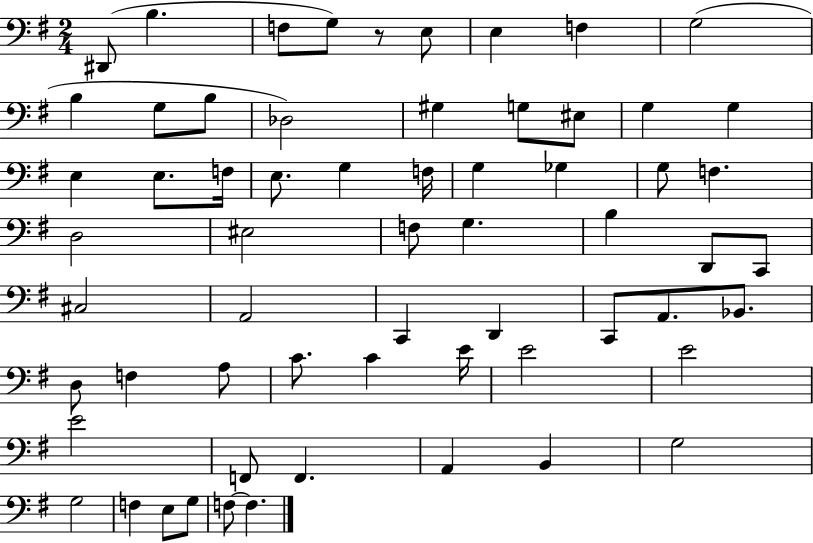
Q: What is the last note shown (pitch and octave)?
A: F3